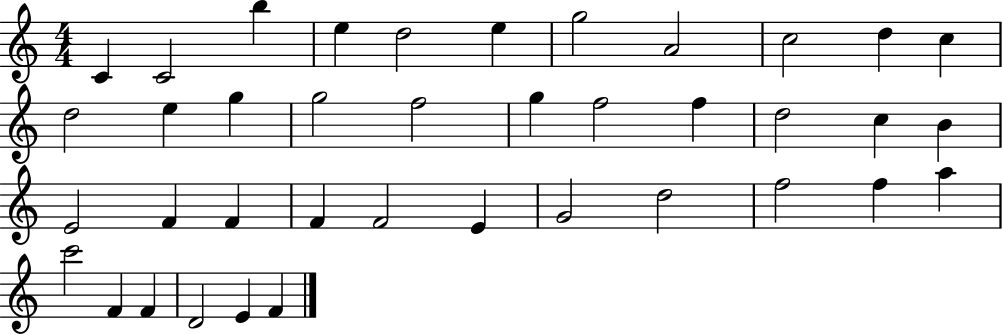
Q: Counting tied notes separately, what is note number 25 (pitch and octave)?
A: F4